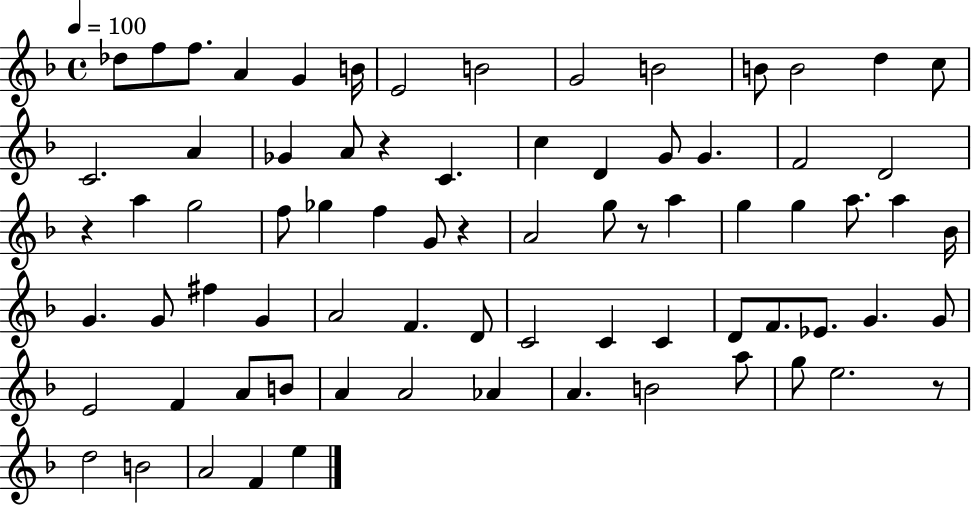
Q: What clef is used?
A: treble